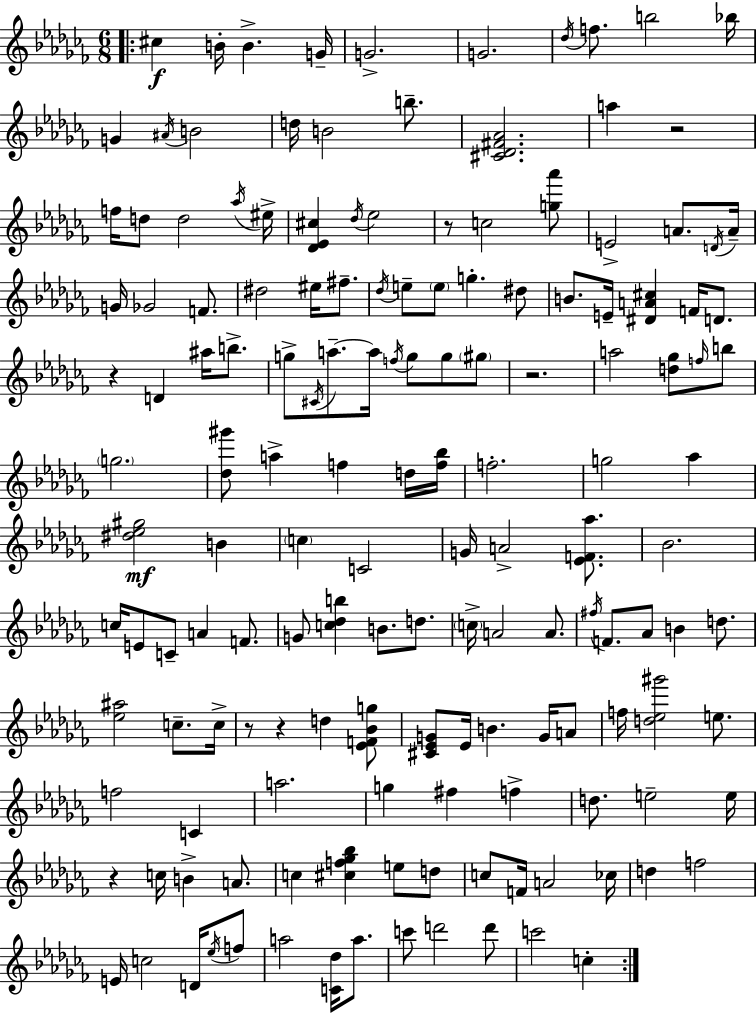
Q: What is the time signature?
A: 6/8